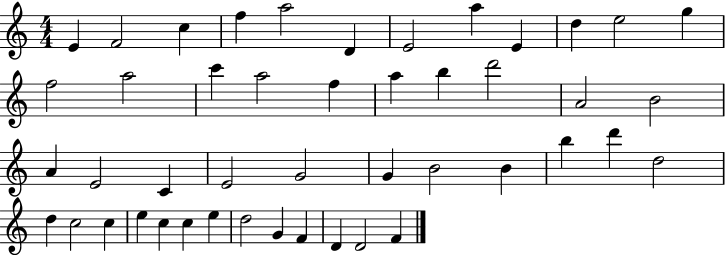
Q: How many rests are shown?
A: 0